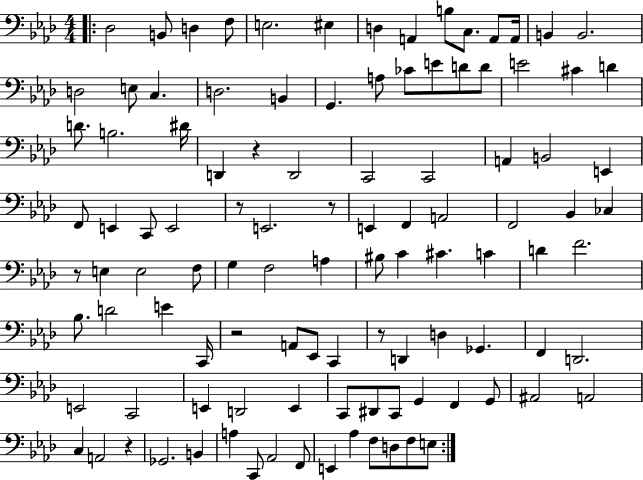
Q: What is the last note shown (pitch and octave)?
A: E3